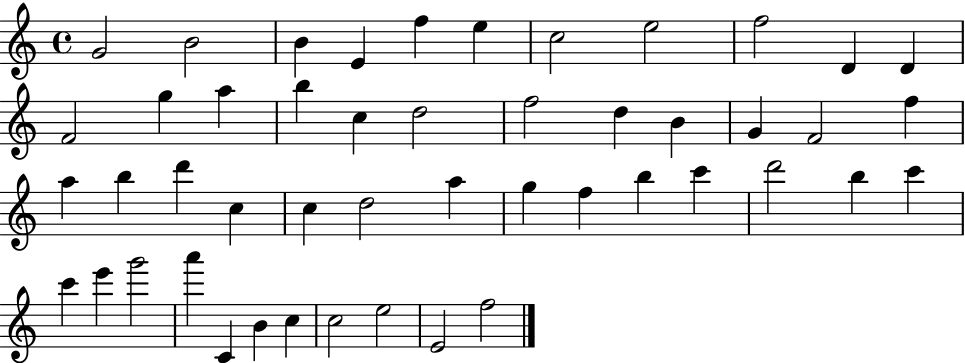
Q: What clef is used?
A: treble